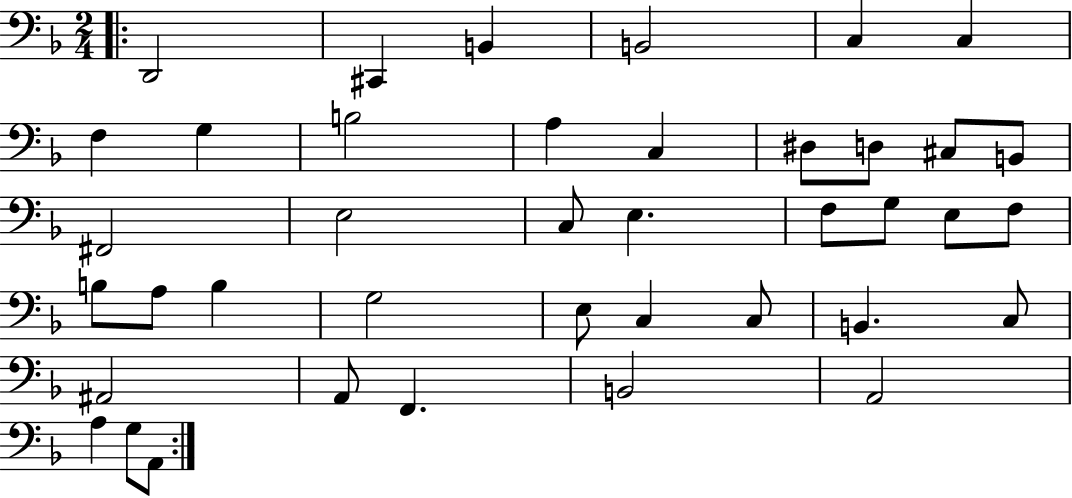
{
  \clef bass
  \numericTimeSignature
  \time 2/4
  \key f \major
  \repeat volta 2 { \bar ".|:" d,2 | cis,4 b,4 | b,2 | c4 c4 | \break f4 g4 | b2 | a4 c4 | dis8 d8 cis8 b,8 | \break fis,2 | e2 | c8 e4. | f8 g8 e8 f8 | \break b8 a8 b4 | g2 | e8 c4 c8 | b,4. c8 | \break ais,2 | a,8 f,4. | b,2 | a,2 | \break a4 g8 a,8 | }
}